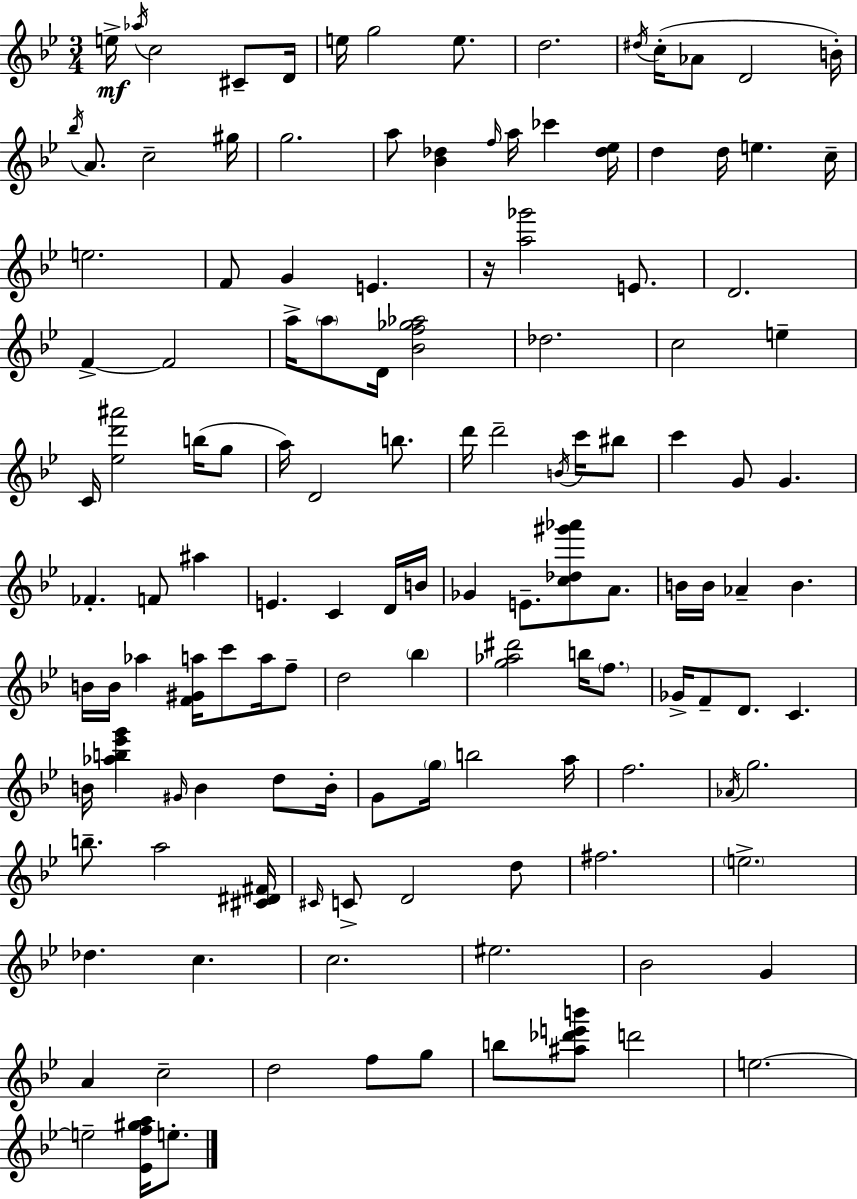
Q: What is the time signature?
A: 3/4